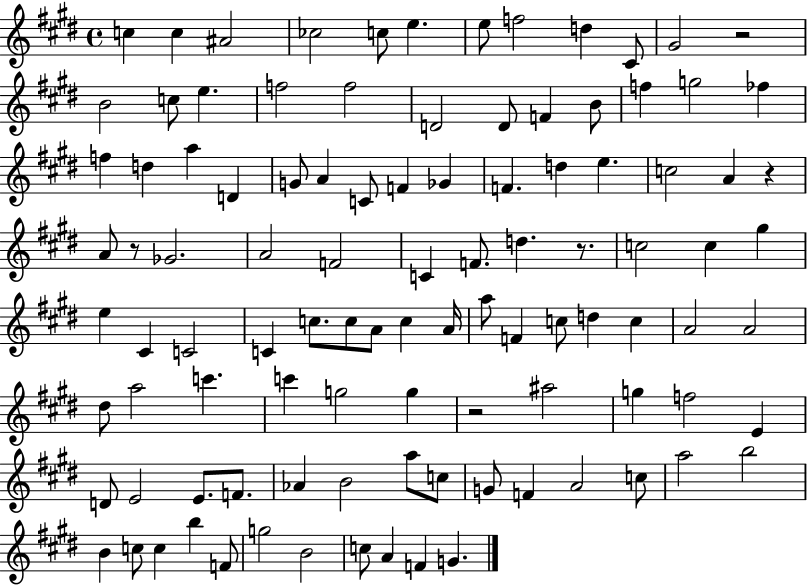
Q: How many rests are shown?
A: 5